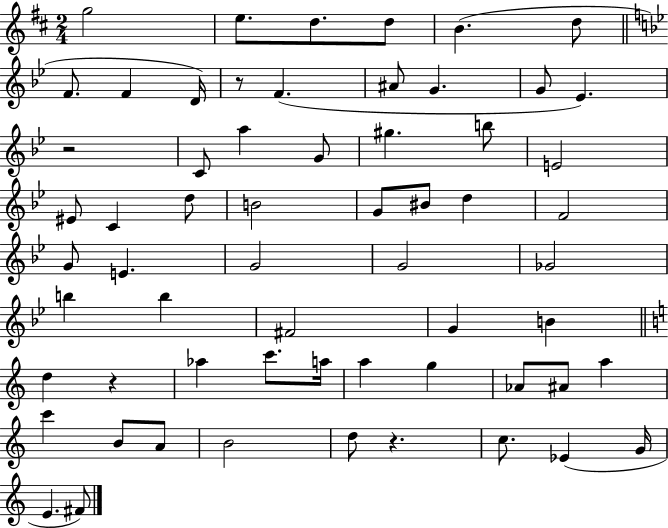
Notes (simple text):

G5/h E5/e. D5/e. D5/e B4/q. D5/e F4/e. F4/q D4/s R/e F4/q. A#4/e G4/q. G4/e Eb4/q. R/h C4/e A5/q G4/e G#5/q. B5/e E4/h E#4/e C4/q D5/e B4/h G4/e B#4/e D5/q F4/h G4/e E4/q. G4/h G4/h Gb4/h B5/q B5/q F#4/h G4/q B4/q D5/q R/q Ab5/q C6/e. A5/s A5/q G5/q Ab4/e A#4/e A5/q C6/q B4/e A4/e B4/h D5/e R/q. C5/e. Eb4/q G4/s E4/q. F#4/e